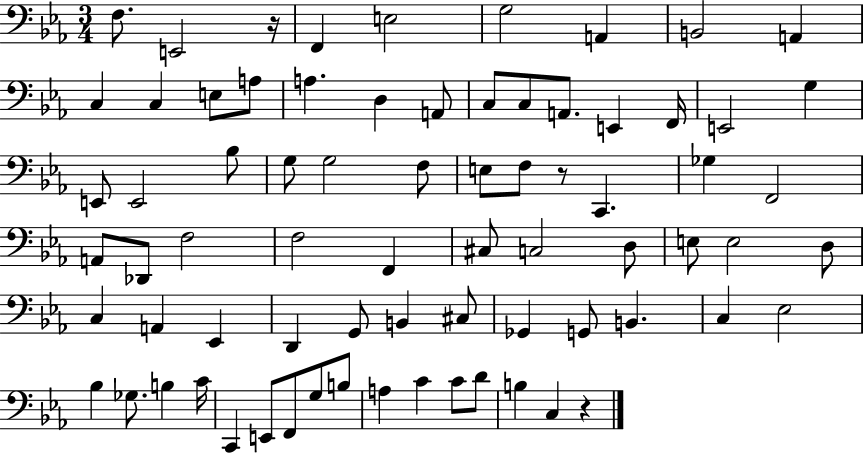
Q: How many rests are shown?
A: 3